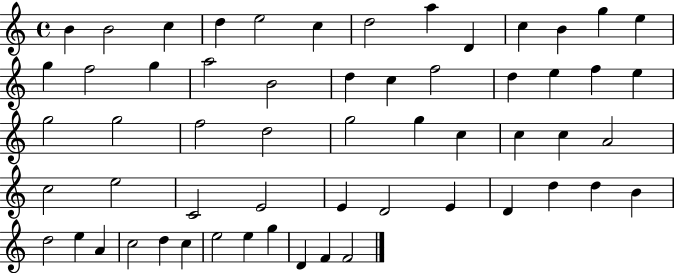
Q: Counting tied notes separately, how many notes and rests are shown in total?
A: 58